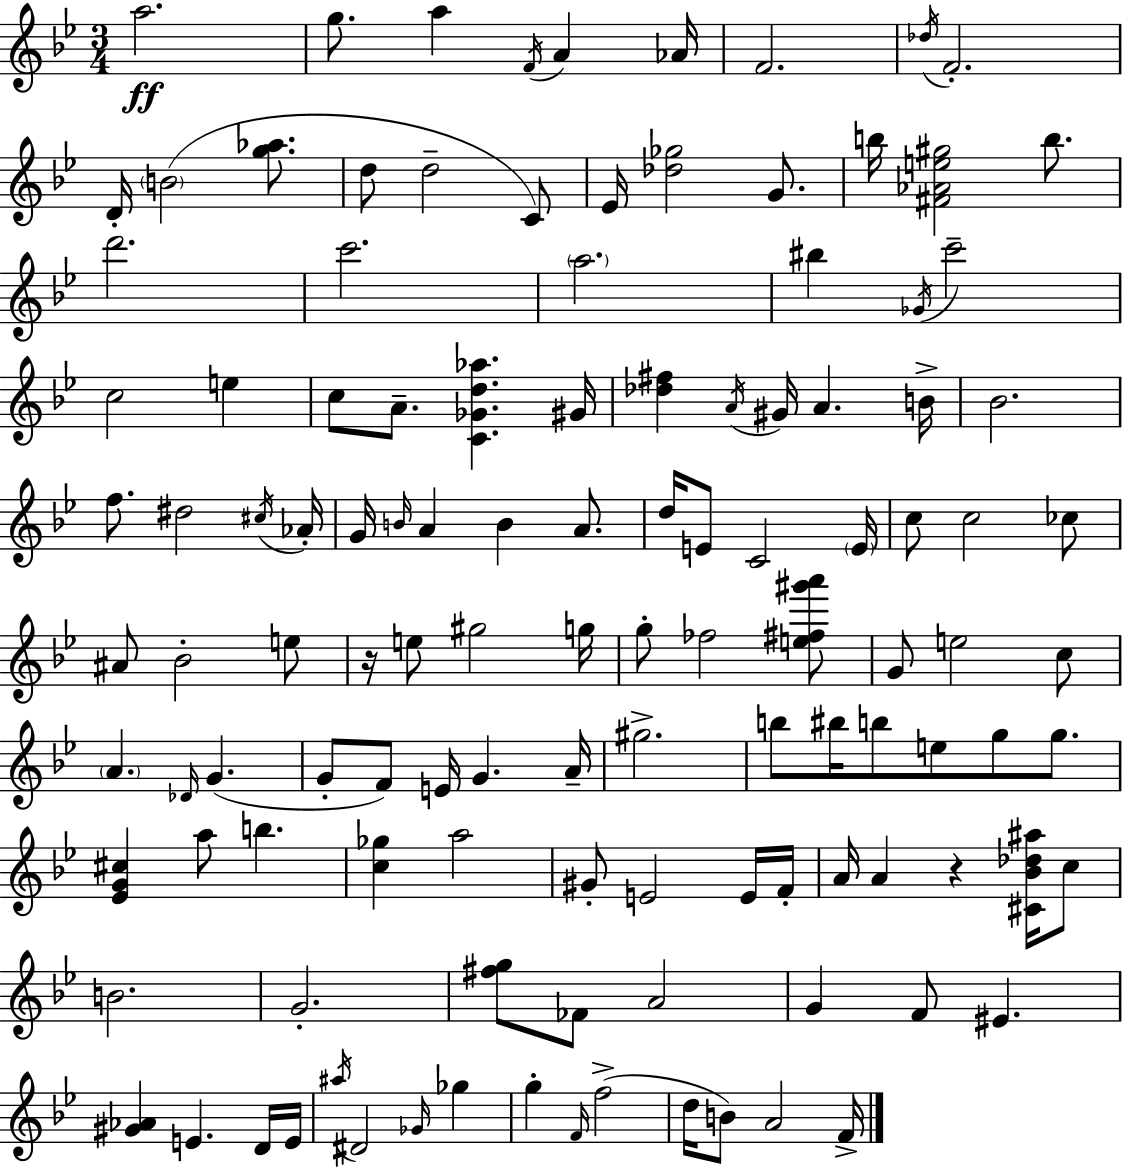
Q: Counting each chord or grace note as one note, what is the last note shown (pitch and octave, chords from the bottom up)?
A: F4